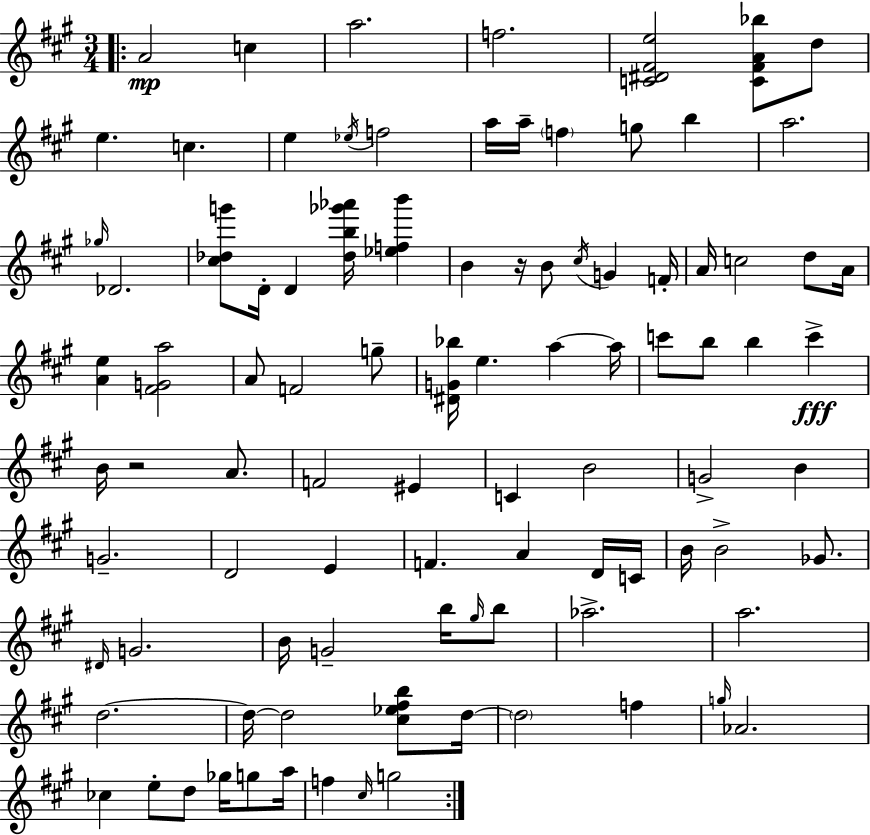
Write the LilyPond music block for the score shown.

{
  \clef treble
  \numericTimeSignature
  \time 3/4
  \key a \major
  \repeat volta 2 { \bar ".|:" a'2\mp c''4 | a''2. | f''2. | <c' dis' fis' e''>2 <c' fis' a' bes''>8 d''8 | \break e''4. c''4. | e''4 \acciaccatura { ees''16 } f''2 | a''16 a''16-- \parenthesize f''4 g''8 b''4 | a''2. | \break \grace { ges''16 } des'2. | <cis'' des'' g'''>8 d'16-. d'4 <des'' b'' ges''' aes'''>16 <ees'' f'' b'''>4 | b'4 r16 b'8 \acciaccatura { cis''16 } g'4 f'16-. | a'16 c''2 d''8 a'16 | \break <a' e''>4 <fis' g' a''>2 | a'8 f'2 g''8-- | <dis' g' bes''>16 e''4. a''4~ a''16 | c'''8 b''8 b''4 c'''4->\fff | \break b'16 r2 a'8. | f'2 eis'4 | c'4 b'2 | g'2-> b'4 | \break g'2.-- | d'2 e'4 | f'4. a'4 d'16 c'16 | b'16 b'2-> ges'8. | \break \grace { dis'16 } g'2. | b'16 g'2-- b''16 \grace { gis''16 } b''8 | aes''2.-> | a''2. | \break d''2.~ | d''16~ d''2 <cis'' ees'' fis'' b''>8 d''16~ | \parenthesize d''2 f''4 | \grace { g''16 } aes'2. | \break ces''4 e''8-. d''8 ges''16 g''8 a''16 | f''4 \grace { cis''16 } g''2 | }
}